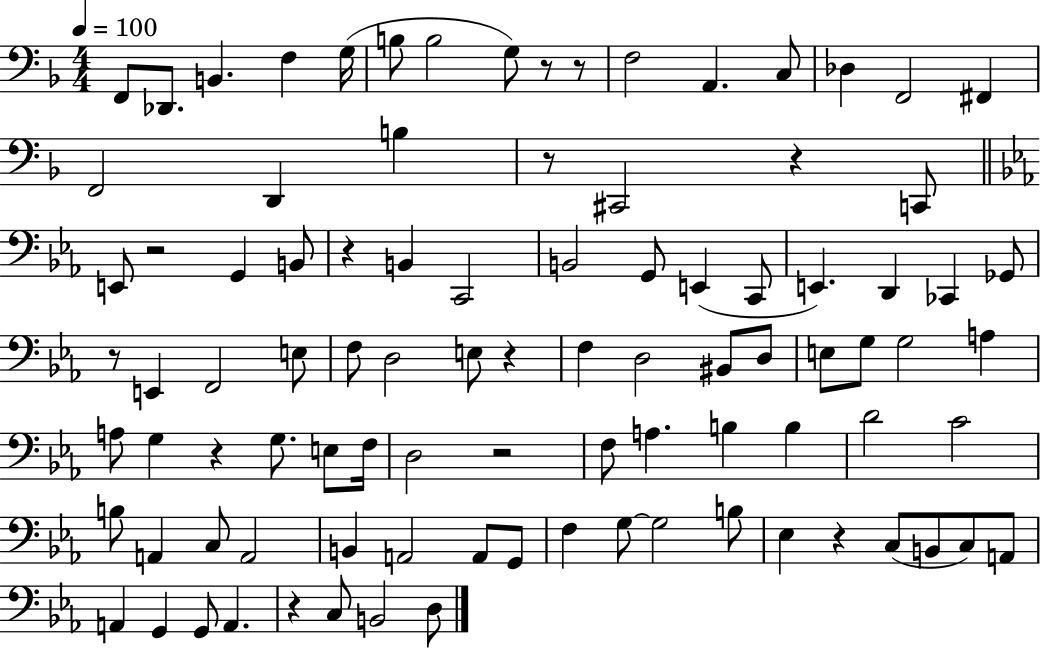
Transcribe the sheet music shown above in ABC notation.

X:1
T:
M:4/4
L:1/8
Q:1/4=100
K:F clef=bass
F,, _D,,3/2 =B,,3 F,2 (G,/2 | =B, =B,4 G,) z z | F,4 A,,3 C, | _D,2 F,,4 ^F,,2 |
F,,4 D,,2 =B,2 | z ^C,,4 z2 =C,, ||
K:Cm clef=bass
=E,, z4 G,,2 =B,, | z2 =B,,2 C,,4 | =B,,4 G,, (=E,,2 C,, | =E,,3) D,,2 _C,,2 _G,, |
z =E,,2 F,,4 =E, | F, D,4 =E, z2 | F,2 D,4 ^B,, D, | =E, G, G,4 =A,2 |
=A, G,2 z2 G,3/2 =E, F,/2 | D,4 z4 | F, =A,3 =B,2 =B,2 | D4 C4 |
=B, =A,,2 C, =A,,4 | =B,,2 =A,,4 =A,, G,, | F,2 G,- G,4 =B, | E,2 z2 (C, =B,, C,) =A,, |
=A,,2 G,,2 G,, =A,,3 | z2 C, =B,,4 D, |]